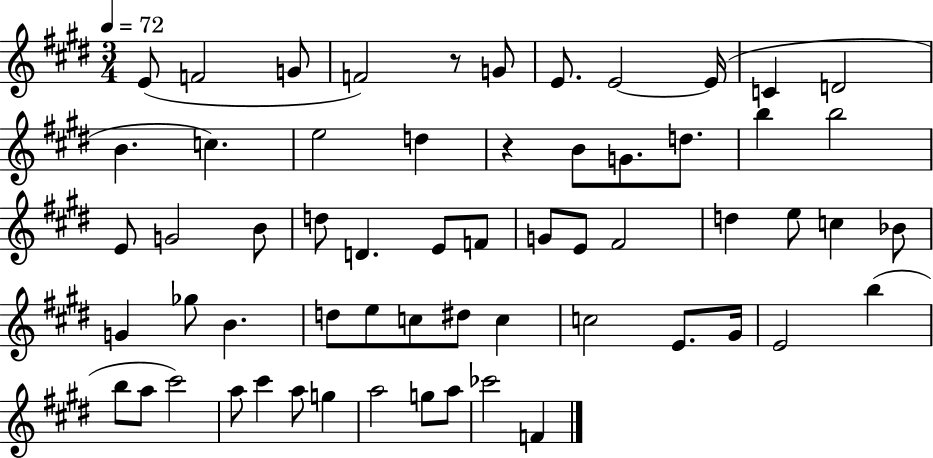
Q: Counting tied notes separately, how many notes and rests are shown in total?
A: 60